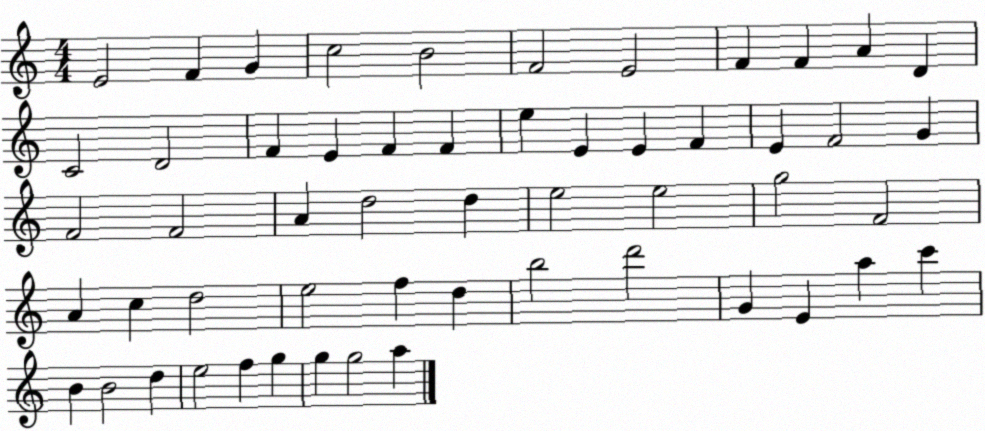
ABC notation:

X:1
T:
M:4/4
L:1/8
K:C
E4 F2 G2 | c4 B4 | F4 E4 | F2 F2 A2 D2 |
C4 D4 | F2 E2 F2 F2 | e2 E2 E2 F2 | E2 F4 G2 |
F4 F4 | A2 d4 d2 | e4 e4 | g4 F4 |
A2 c2 d4 | e4 f2 d2 | b4 d'4 | G2 E2 a2 c'2 |
B2 B4 d2 | e4 f2 g2 | g2 g4 a2 |]